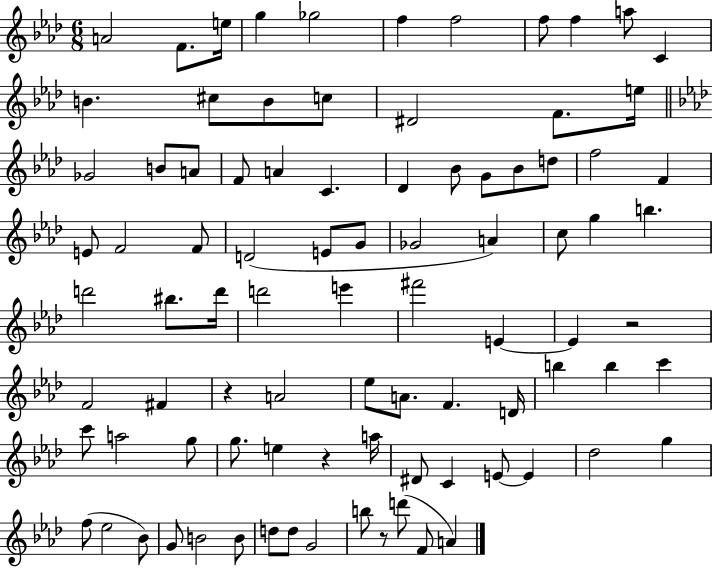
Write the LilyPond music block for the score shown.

{
  \clef treble
  \numericTimeSignature
  \time 6/8
  \key aes \major
  a'2 f'8. e''16 | g''4 ges''2 | f''4 f''2 | f''8 f''4 a''8 c'4 | \break b'4. cis''8 b'8 c''8 | dis'2 f'8. e''16 | \bar "||" \break \key aes \major ges'2 b'8 a'8 | f'8 a'4 c'4. | des'4 bes'8 g'8 bes'8 d''8 | f''2 f'4 | \break e'8 f'2 f'8 | d'2( e'8 g'8 | ges'2 a'4) | c''8 g''4 b''4. | \break d'''2 bis''8. d'''16 | d'''2 e'''4 | fis'''2 e'4~ | e'4 r2 | \break f'2 fis'4 | r4 a'2 | ees''8 a'8. f'4. d'16 | b''4 b''4 c'''4 | \break c'''8 a''2 g''8 | g''8. e''4 r4 a''16 | dis'8 c'4 e'8~ e'4 | des''2 g''4 | \break f''8( ees''2 bes'8) | g'8 b'2 b'8 | d''8 d''8 g'2 | b''8 r8 d'''8( f'8 a'4) | \break \bar "|."
}